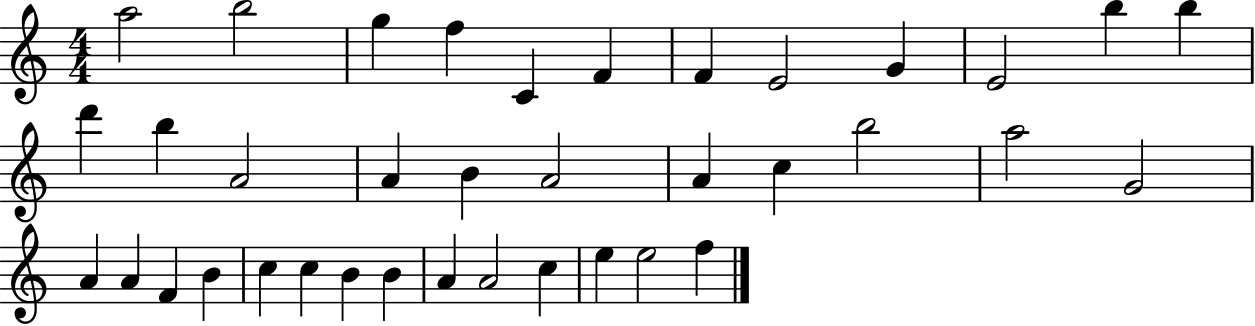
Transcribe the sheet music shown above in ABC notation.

X:1
T:
M:4/4
L:1/8
K:C
a4 b4 | g2 f2 C2 F2 | F2 E4 G2 | E4 b2 b2 |
d'2 b2 A4 | A2 B2 A4 | A2 c2 b4 | a4 G4 |
A2 A2 F2 B2 | c2 c2 B2 B2 | A2 A4 c2 | e2 e4 f2 |]